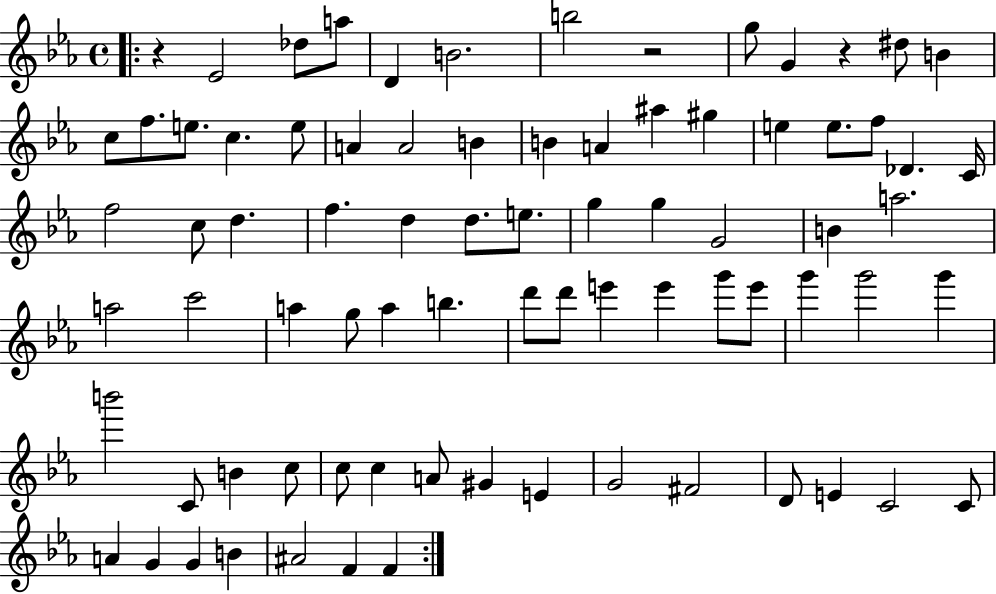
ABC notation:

X:1
T:
M:C
L:1/8
K:Eb
|: z2 E4 _d =a | D2 =B6 | =b4 z4 | g G2 z2 ^d =B2 |
c f3/2 =e3/2 c3 =e | =A2 =A4 =B2 | =B2 =A2 ^a2 ^g2 | =e2 =e3/2 f _D3 C/2 |
f4 c d3 | f3 d2 d3/2 =e3/2 | g2 g2 G4 | =B2 =a6 |
=a4 c'4 | =a2 g =a2 =b3 | d' d' =e'2 =e'2 g' =e' | g'2 g'4 g'2 |
=b'4 C =B2 c | c c2 =A ^G2 =E2 | G4 ^F4 | D =E2 C4 C |
=A2 G2 G2 =B2 | ^A4 F2 F2 :|